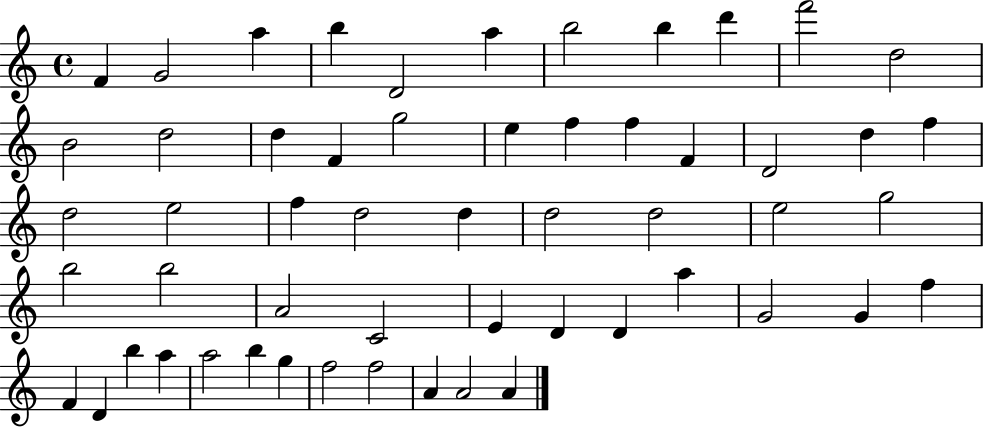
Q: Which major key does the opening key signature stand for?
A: C major